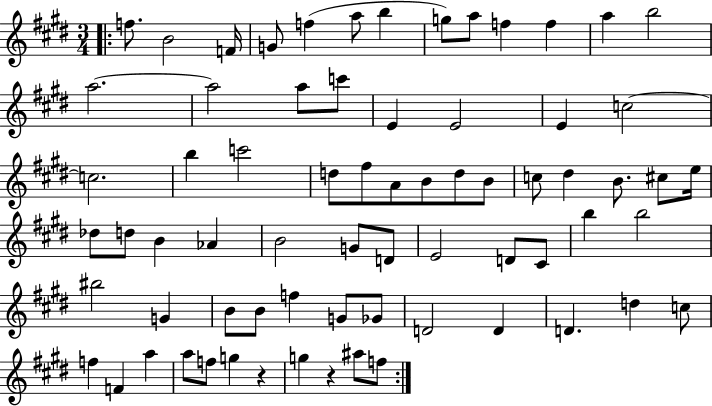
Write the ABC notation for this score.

X:1
T:
M:3/4
L:1/8
K:E
|: =f3/2 B4 =F/2 | =G (=f2 a b2 | =g) a =f2 =f2 | a2 b4 |
a6- | a4 a =c' | E2 E4 | E2 =c4- |
=c6 | b2 =c'4 | =d f A B =d B | =c d2 B3/2 ^c e/2 |
_d =d B2 _A2 | B4 =G =D | E4 =D C | b2 b4 |
^b4 =G2 | B B =f2 =G _G | =D4 =D2 | =D3 =d2 =c |
=f2 =F2 a2 | a =f =g2 z2 | =g2 z2 ^a =f :|